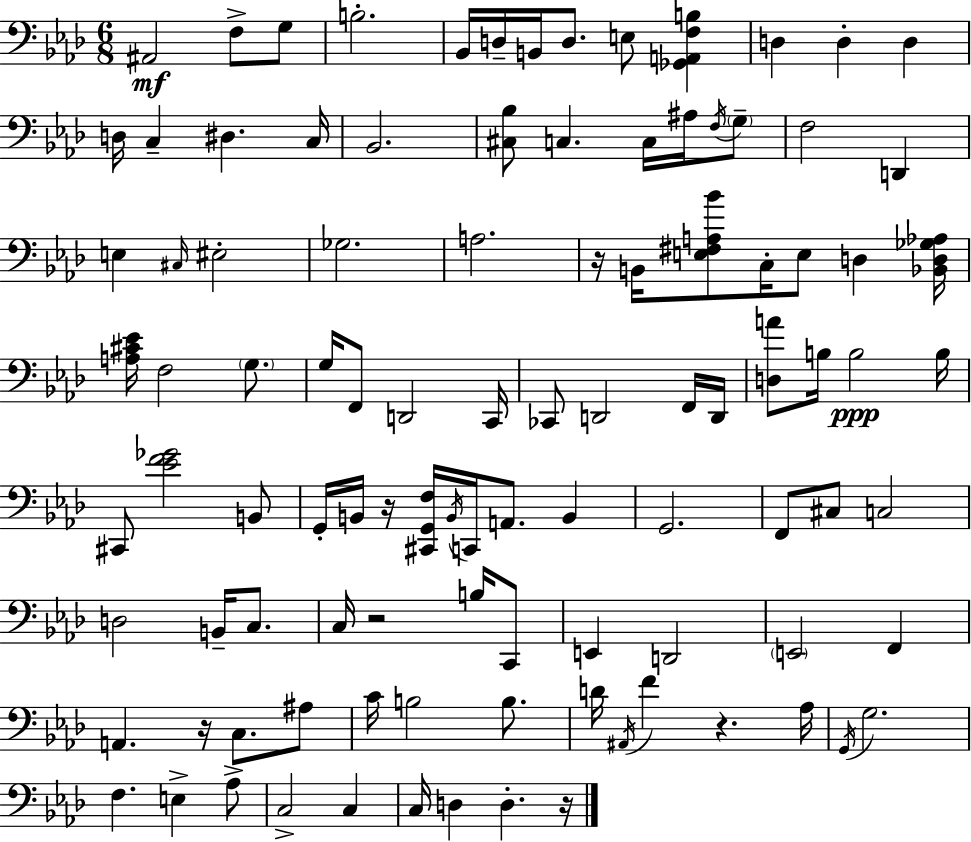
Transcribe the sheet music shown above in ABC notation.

X:1
T:
M:6/8
L:1/8
K:Fm clef=bass
!mf!^A,,4 !accent!F, G, | .=B,6 | B,,/2 !tenuto!=D,/2 =B,,/2 =D,3/2 =E, [_G,,=A,,F,=B,]2 | =D,2 .=D,2 =D,2 |
=D,/2 !tenuto!C,2 ^D,3 C,/2 | B,,6 | [^C,B,] =C,3 =C,/2 ^A,/2 {/F,/2} !tenuto!G, | F,4 =D,,2 |
=E,2 {^C,/2} .^E,4 | _G,6 | =A,6 | z/2 =B,,/2 [=E,^F,=A,_B] .C,/2 =E, =D,2 [_B,,=D,_G,_A,]/2 |
[=A,^CE]/2 F,4 G,3/2 | G,/2 F,, =D,,4 C,,/2 | _C,, =D,,4 F,,/2 =D,,/2 | [=D,=A] =B,/2 !ppp!=B,4 =B,/2 |
^C,, [EF_G]4 =B,, | .G,,/2 =B,,/2 z/2 [^C,,G,,F,]/2 {/=B,,/2} =C,,/2 =A,,3/2 =B,,2 | G,,6 | F,, ^C, =C,4 |
=D,4 !tenuto!=B,,/2 C,3/2 | C,/2 z4 =B,/2 C,, | =E,,2 =D,,4 | =E,,4 F,,2 |
=A,,3 z/2 C,3/2 ^A, | C/2 =B,4 =B,3/2 | =D/2 {/^A,,/2} F2 z3 _A,/2 | {/G,,/2} G,6 |
F,3 !accent!=E,2 !accent!A, | !accent!C,4 C,2 | C,/2 =D,2 .=D,3 z/2 |]